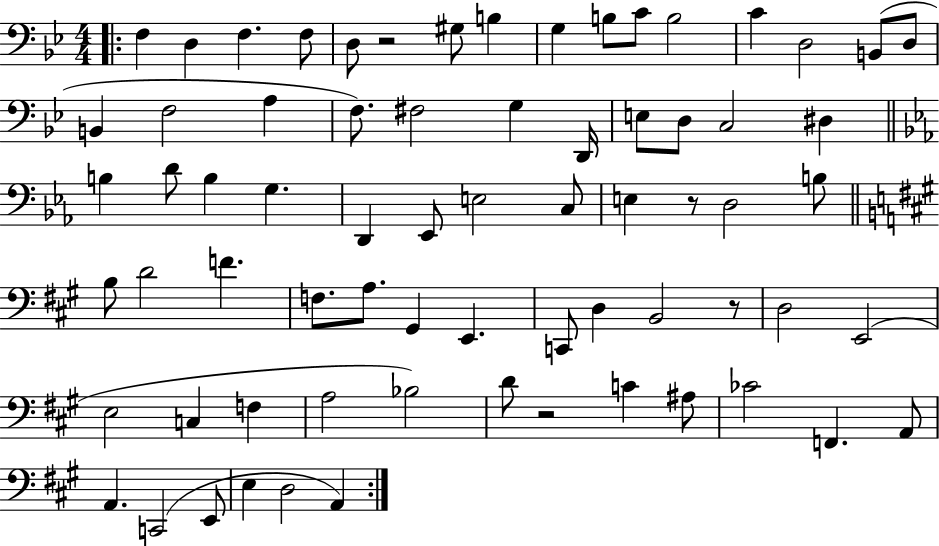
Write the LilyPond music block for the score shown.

{
  \clef bass
  \numericTimeSignature
  \time 4/4
  \key bes \major
  \repeat volta 2 { \bar ".|:" f4 d4 f4. f8 | d8 r2 gis8 b4 | g4 b8 c'8 b2 | c'4 d2 b,8( d8 | \break b,4 f2 a4 | f8.) fis2 g4 d,16 | e8 d8 c2 dis4 | \bar "||" \break \key ees \major b4 d'8 b4 g4. | d,4 ees,8 e2 c8 | e4 r8 d2 b8 | \bar "||" \break \key a \major b8 d'2 f'4. | f8. a8. gis,4 e,4. | c,8 d4 b,2 r8 | d2 e,2( | \break e2 c4 f4 | a2 bes2) | d'8 r2 c'4 ais8 | ces'2 f,4. a,8 | \break a,4. c,2( e,8 | e4 d2 a,4) | }
}